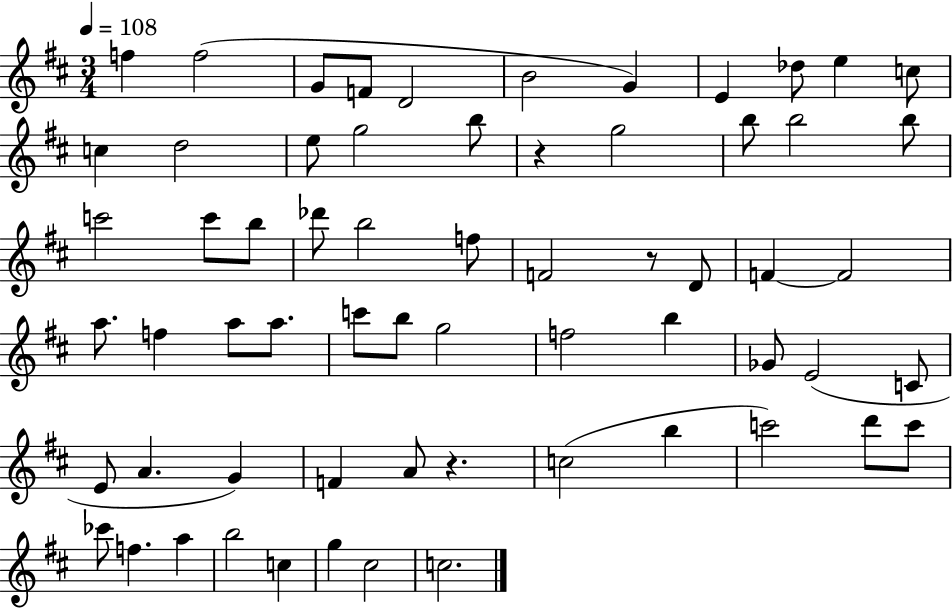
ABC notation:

X:1
T:
M:3/4
L:1/8
Q:1/4=108
K:D
=f2 (=f4 | G =F D4 | B4 G2) | E2 _d e2 =c |
=c2 d4 | e g4 b | z2 g4 | b b4 b |
=c'4 =c' b | _d' b4 =f | =F4 z D | =F2- =F4 |
a3/2 =f2 a a3/2 | =c' b g4 | =f4 b2 | _G (E4 =C |
E A3 G2) | =F2 A z3 | (=c4 b2 | =c'4) d' =c' |
_c' =f3 a2 | b4 =c2 | g2 c4 | =c6 |]